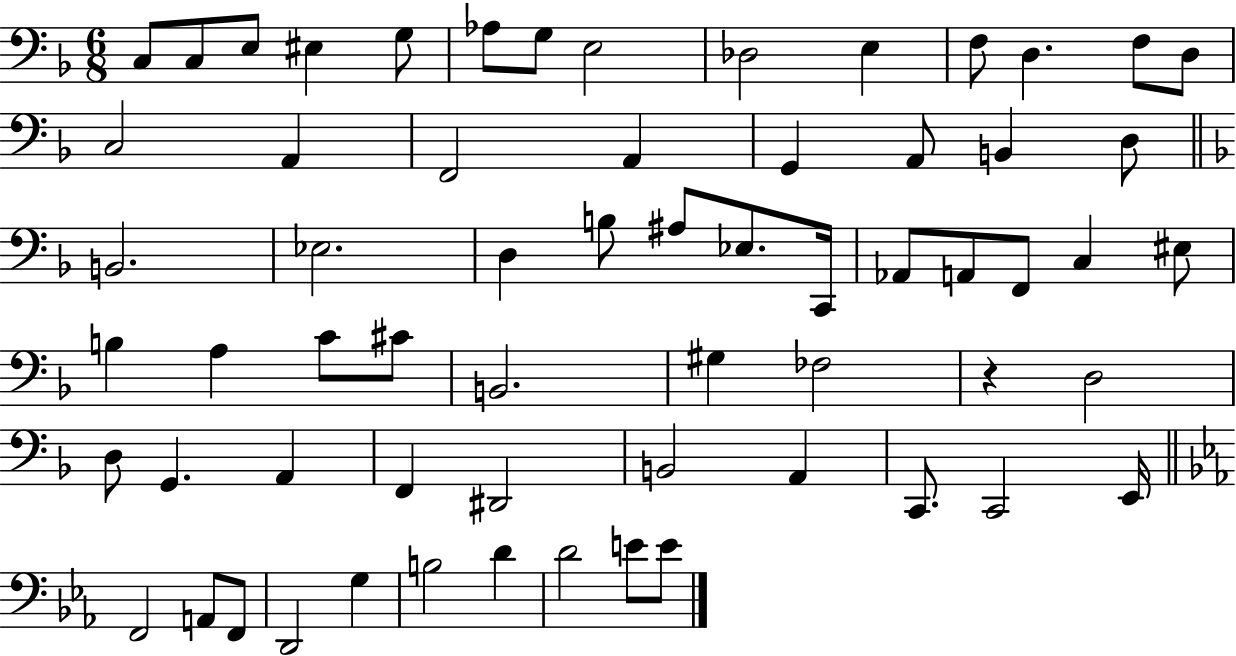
{
  \clef bass
  \numericTimeSignature
  \time 6/8
  \key f \major
  c8 c8 e8 eis4 g8 | aes8 g8 e2 | des2 e4 | f8 d4. f8 d8 | \break c2 a,4 | f,2 a,4 | g,4 a,8 b,4 d8 | \bar "||" \break \key f \major b,2. | ees2. | d4 b8 ais8 ees8. c,16 | aes,8 a,8 f,8 c4 eis8 | \break b4 a4 c'8 cis'8 | b,2. | gis4 fes2 | r4 d2 | \break d8 g,4. a,4 | f,4 dis,2 | b,2 a,4 | c,8. c,2 e,16 | \break \bar "||" \break \key ees \major f,2 a,8 f,8 | d,2 g4 | b2 d'4 | d'2 e'8 e'8 | \break \bar "|."
}